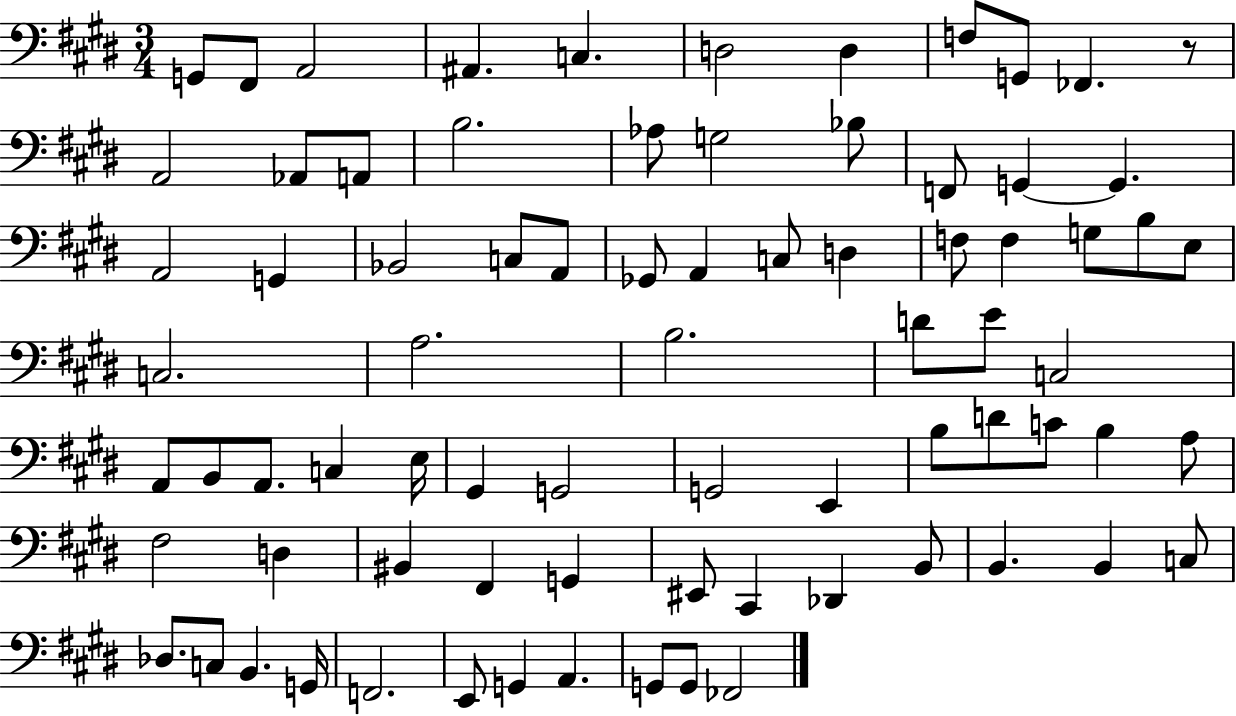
G2/e F#2/e A2/h A#2/q. C3/q. D3/h D3/q F3/e G2/e Fb2/q. R/e A2/h Ab2/e A2/e B3/h. Ab3/e G3/h Bb3/e F2/e G2/q G2/q. A2/h G2/q Bb2/h C3/e A2/e Gb2/e A2/q C3/e D3/q F3/e F3/q G3/e B3/e E3/e C3/h. A3/h. B3/h. D4/e E4/e C3/h A2/e B2/e A2/e. C3/q E3/s G#2/q G2/h G2/h E2/q B3/e D4/e C4/e B3/q A3/e F#3/h D3/q B#2/q F#2/q G2/q E#2/e C#2/q Db2/q B2/e B2/q. B2/q C3/e Db3/e. C3/e B2/q. G2/s F2/h. E2/e G2/q A2/q. G2/e G2/e Fb2/h